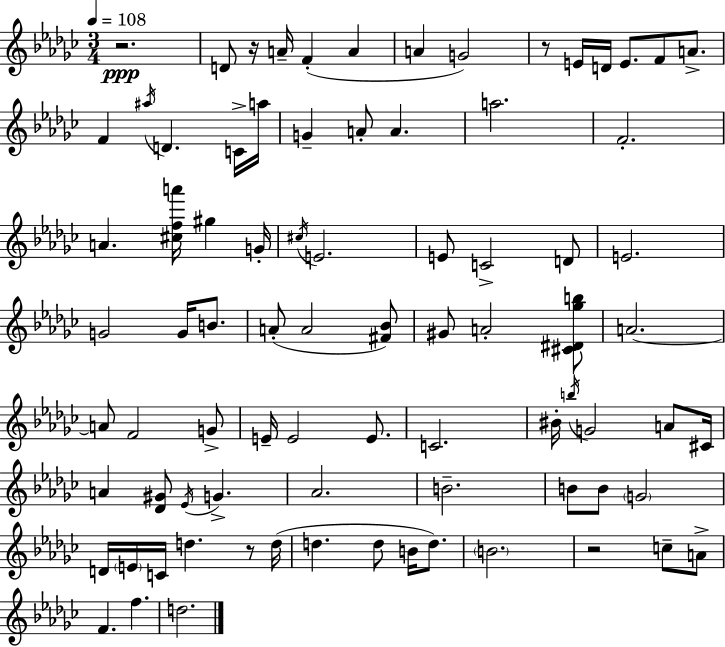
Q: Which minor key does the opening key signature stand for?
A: Eb minor